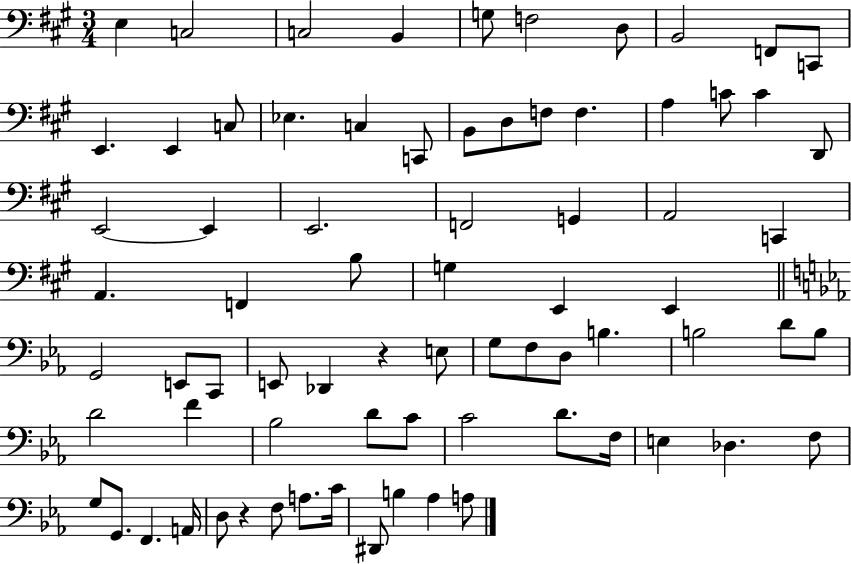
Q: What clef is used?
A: bass